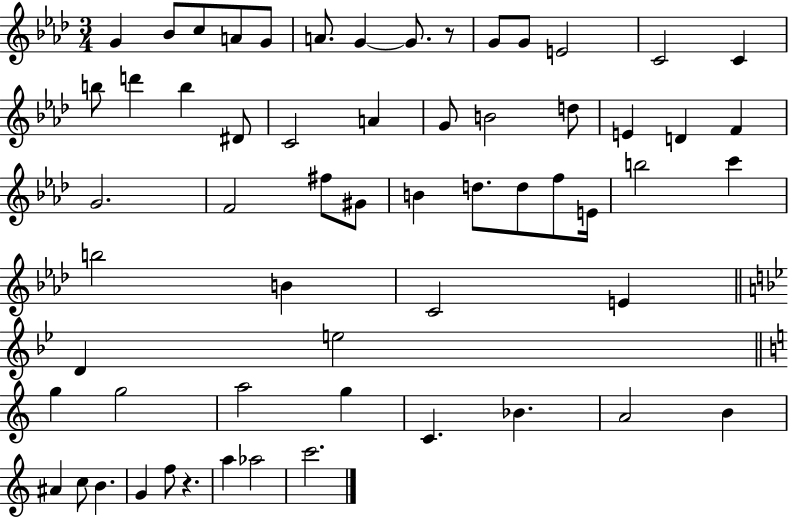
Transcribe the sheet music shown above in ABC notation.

X:1
T:
M:3/4
L:1/8
K:Ab
G2 B c =A G | =A3/2 G2- G3/2 z | G G =E4 | C4 C2 |
=b =d'2 =b2 ^D | C4 =A2 | G =B4 =d | =E2 =D2 F2 |
G6 | F4 ^f ^G | =B2 =d3/2 =d f =E/2 | =b4 c'2 |
=b4 =B2 | C4 =E2 ||
K:Bb
D2 =e4 ||
K:C
g2 g4 | a4 g2 | C3 _B3 | A4 B2 |
^A2 c B3 | G2 f z3 | a2 _a4 | c'6 |]